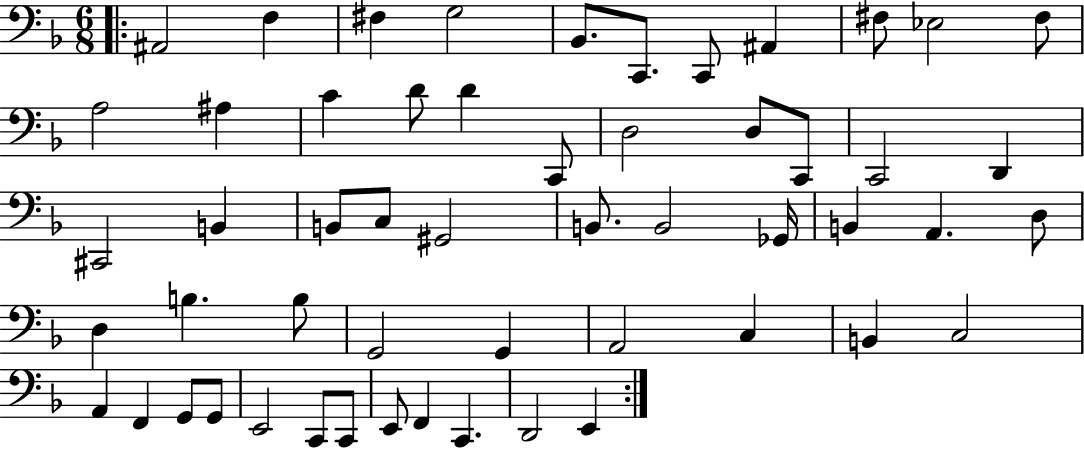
{
  \clef bass
  \numericTimeSignature
  \time 6/8
  \key f \major
  \repeat volta 2 { \bar ".|:" ais,2 f4 | fis4 g2 | bes,8. c,8. c,8 ais,4 | fis8 ees2 fis8 | \break a2 ais4 | c'4 d'8 d'4 c,8 | d2 d8 c,8 | c,2 d,4 | \break cis,2 b,4 | b,8 c8 gis,2 | b,8. b,2 ges,16 | b,4 a,4. d8 | \break d4 b4. b8 | g,2 g,4 | a,2 c4 | b,4 c2 | \break a,4 f,4 g,8 g,8 | e,2 c,8 c,8 | e,8 f,4 c,4. | d,2 e,4 | \break }
}